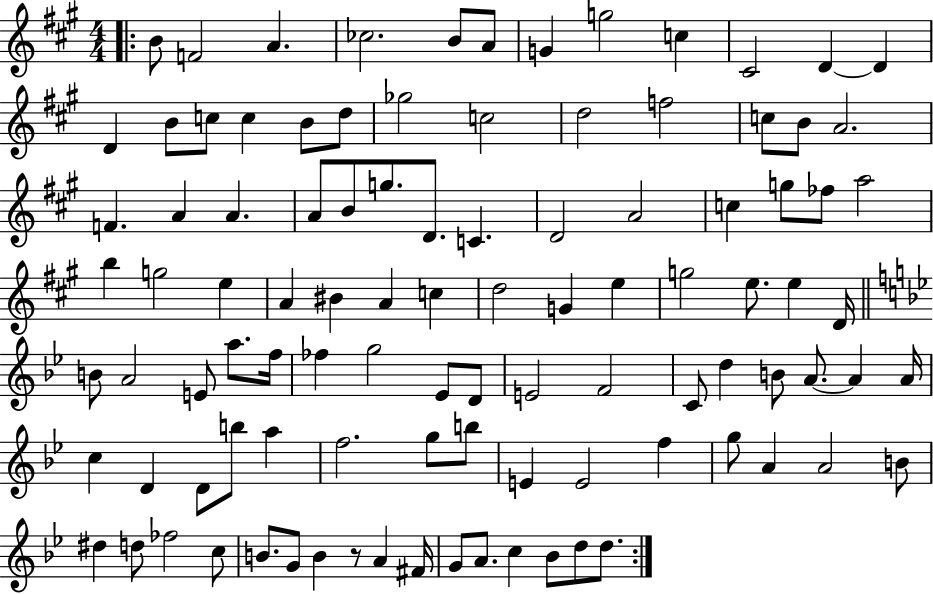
{
  \clef treble
  \numericTimeSignature
  \time 4/4
  \key a \major
  \repeat volta 2 { \bar ".|:" b'8 f'2 a'4. | ces''2. b'8 a'8 | g'4 g''2 c''4 | cis'2 d'4~ d'4 | \break d'4 b'8 c''8 c''4 b'8 d''8 | ges''2 c''2 | d''2 f''2 | c''8 b'8 a'2. | \break f'4. a'4 a'4. | a'8 b'8 g''8. d'8. c'4. | d'2 a'2 | c''4 g''8 fes''8 a''2 | \break b''4 g''2 e''4 | a'4 bis'4 a'4 c''4 | d''2 g'4 e''4 | g''2 e''8. e''4 d'16 | \break \bar "||" \break \key bes \major b'8 a'2 e'8 a''8. f''16 | fes''4 g''2 ees'8 d'8 | e'2 f'2 | c'8 d''4 b'8 a'8.~ a'4 a'16 | \break c''4 d'4 d'8 b''8 a''4 | f''2. g''8 b''8 | e'4 e'2 f''4 | g''8 a'4 a'2 b'8 | \break dis''4 d''8 fes''2 c''8 | b'8. g'8 b'4 r8 a'4 fis'16 | g'8 a'8. c''4 bes'8 d''8 d''8. | }
}